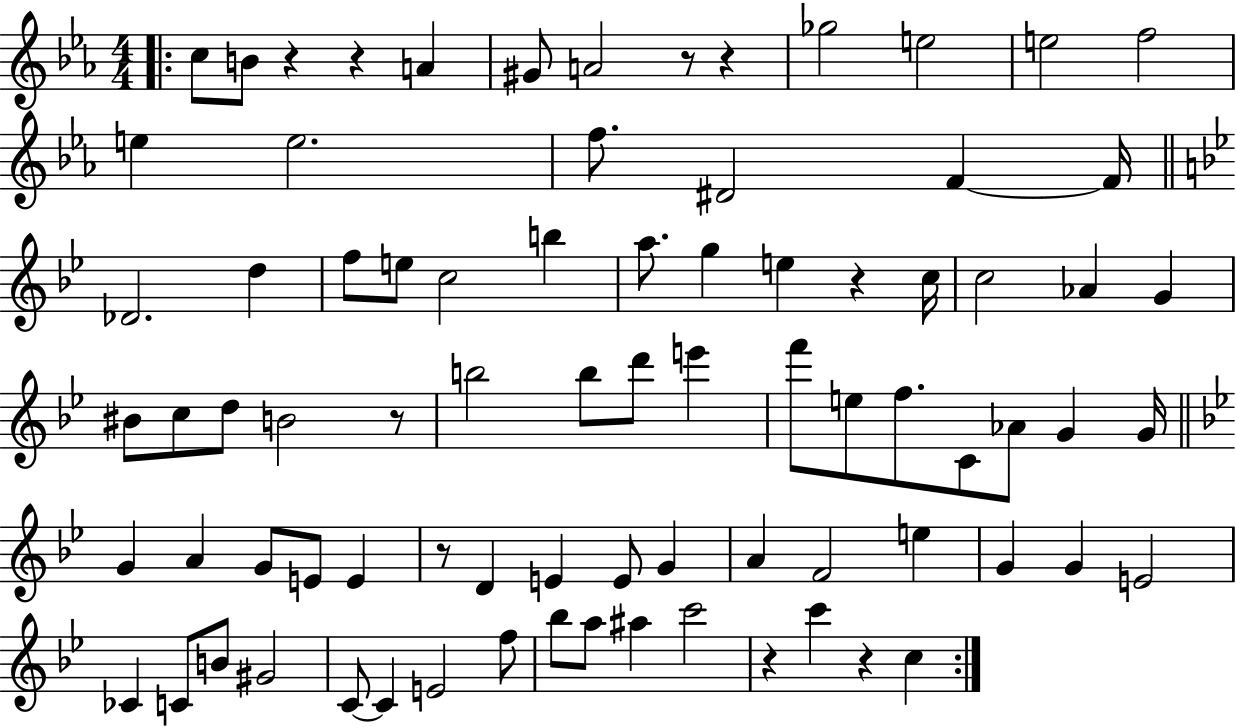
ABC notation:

X:1
T:
M:4/4
L:1/8
K:Eb
|: c =B z2 z2 =A2 | ^G =A4 z z2 | _g4 =e4 | =e4 f4 |
=e2 =e6 | f3/2 ^D4 F2- F/2 ||
K:Bb
_D6 =d2 | f =e c4 =b2 | a3/2 g2 =e2 z2 c/2 | c4 _A2 G2 |
^B c d =B4 z | =b4 =b d' =e'2 | f' =e f3/2 C _A G2 G/2 ||
K:Bb
G2 A2 G =E =E2 | z D2 =E2 =E G2 | A2 F4 =e2 | G2 G2 =E4 |
_C2 =C =B ^G4 | C- C2 =E4 f | b a ^a2 c'4 | z2 c'2 z2 c2 :|